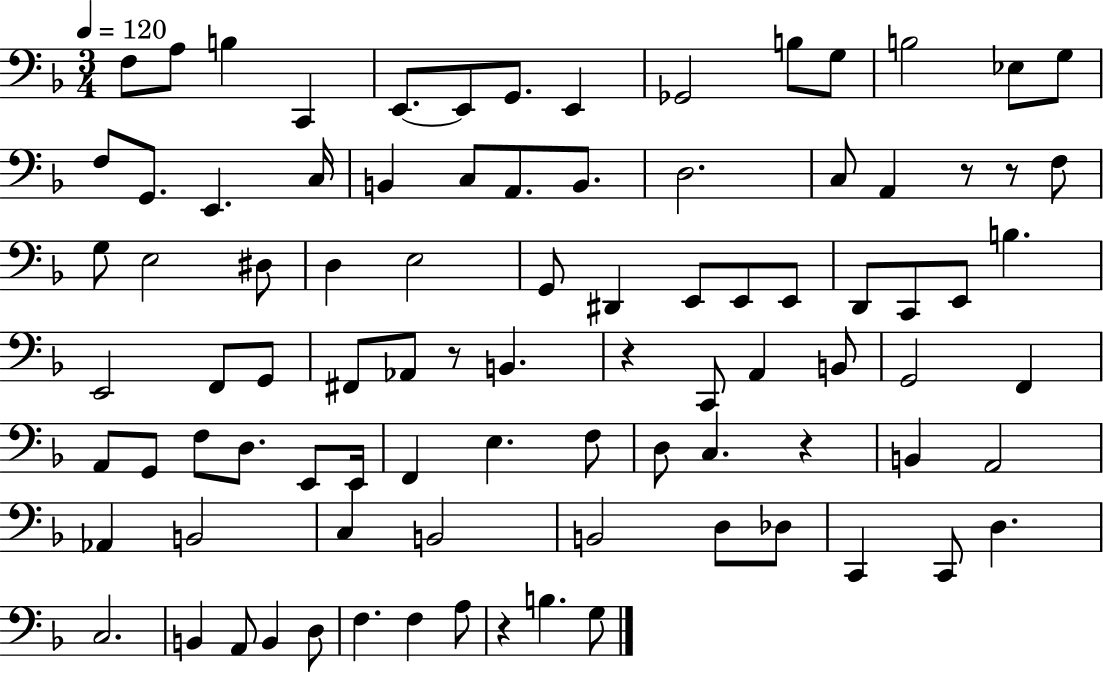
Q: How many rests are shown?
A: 6